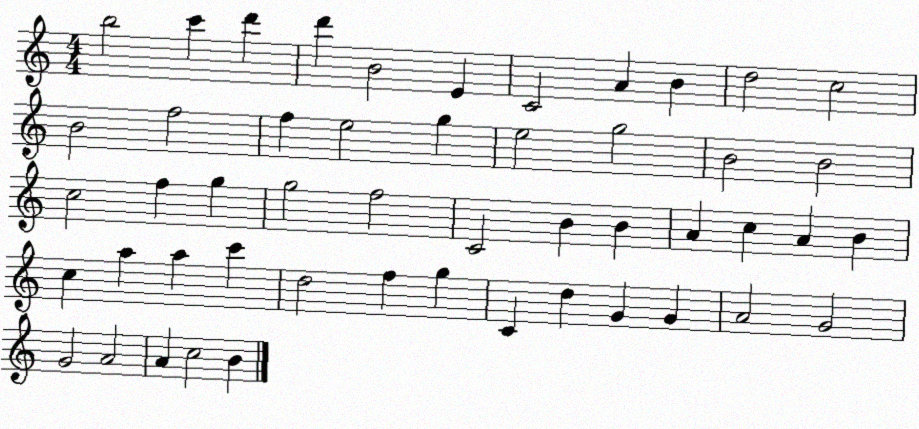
X:1
T:
M:4/4
L:1/8
K:C
b4 c'2 d'2 | d'2 B4 E2 | C4 A2 B2 | d4 c4 |
B4 f4 | f2 e4 g2 | e4 g4 | B4 B4 |
c4 f2 g2 | g4 f4 | C4 B2 B2 | A2 c2 A2 B2 |
c2 a2 a2 c'2 | d4 f2 g2 | C2 d2 G2 G2 | A4 G4 |
G4 A4 | A2 c4 B2 |]